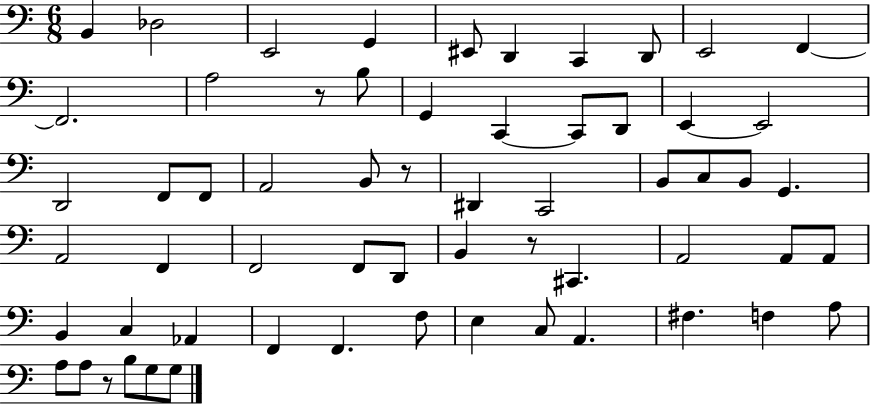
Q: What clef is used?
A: bass